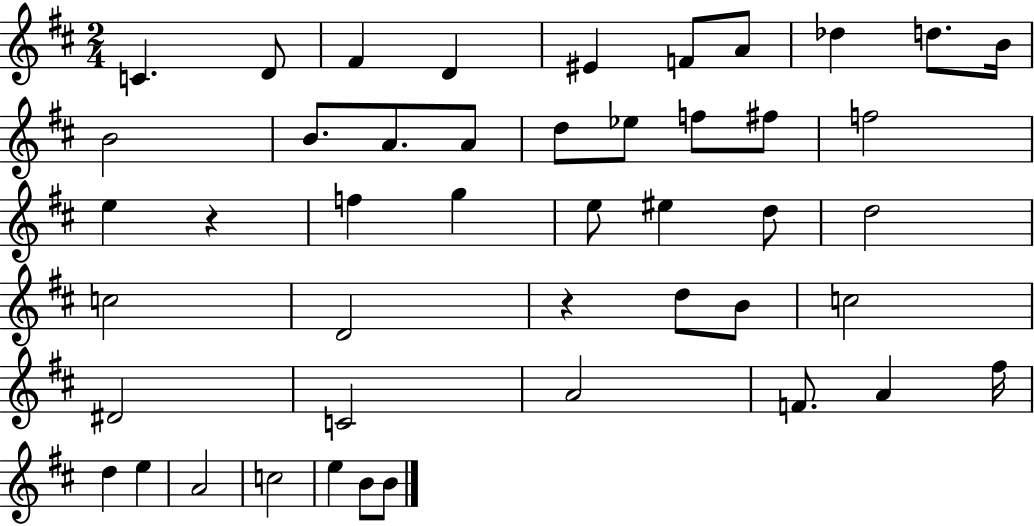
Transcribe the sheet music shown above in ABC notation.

X:1
T:
M:2/4
L:1/8
K:D
=C3 D | F2 D2 | ^E2 =F A | _d2 =d3/2 B/2 |
B4 | B3/2 A3/2 A | d _e =f ^f | =f4 |
e2 z2 | =f2 g2 | e ^e2 d | d4 |
=c4 | D4 | z2 d B | =c4 |
^D4 | =C4 | A4 | =F3/2 A2 ^f/2 |
d2 e2 | A4 | =c4 | e2 B B |]